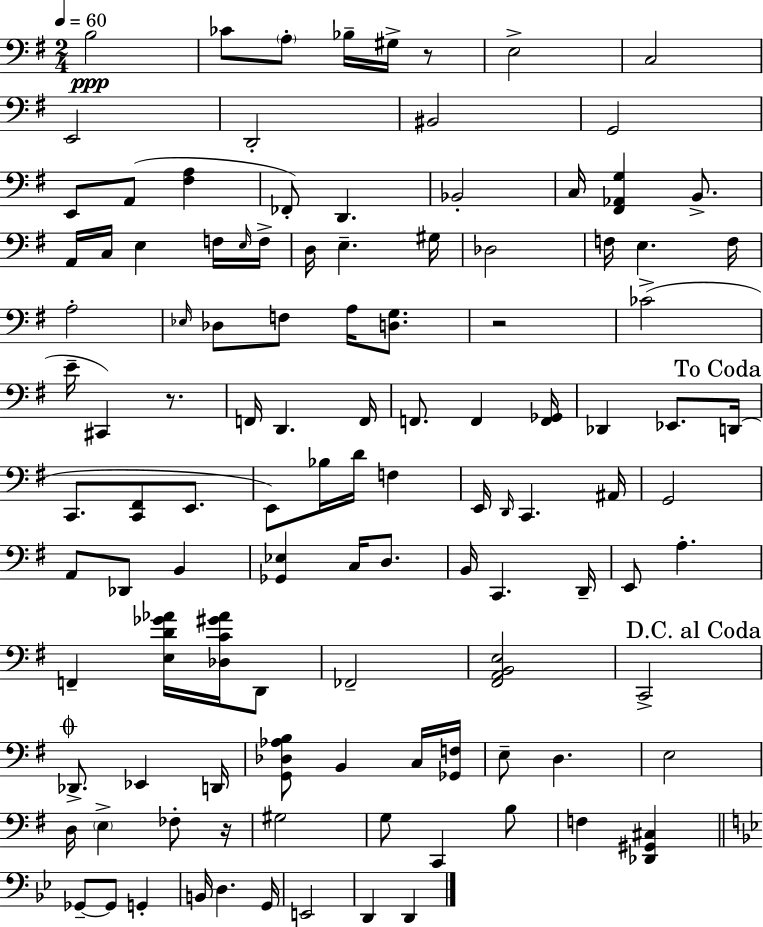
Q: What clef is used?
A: bass